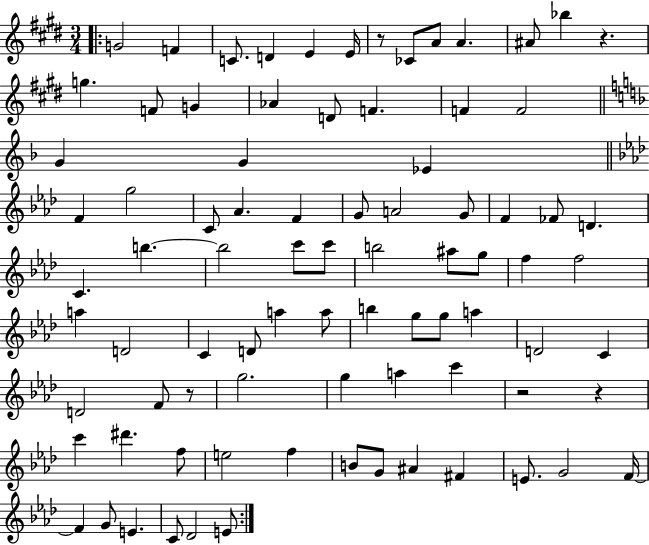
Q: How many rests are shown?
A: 5